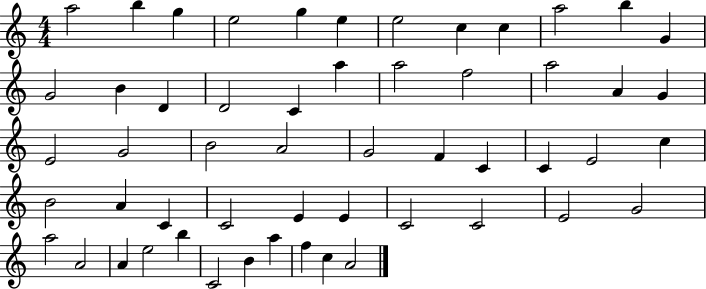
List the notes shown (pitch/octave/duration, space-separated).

A5/h B5/q G5/q E5/h G5/q E5/q E5/h C5/q C5/q A5/h B5/q G4/q G4/h B4/q D4/q D4/h C4/q A5/q A5/h F5/h A5/h A4/q G4/q E4/h G4/h B4/h A4/h G4/h F4/q C4/q C4/q E4/h C5/q B4/h A4/q C4/q C4/h E4/q E4/q C4/h C4/h E4/h G4/h A5/h A4/h A4/q E5/h B5/q C4/h B4/q A5/q F5/q C5/q A4/h